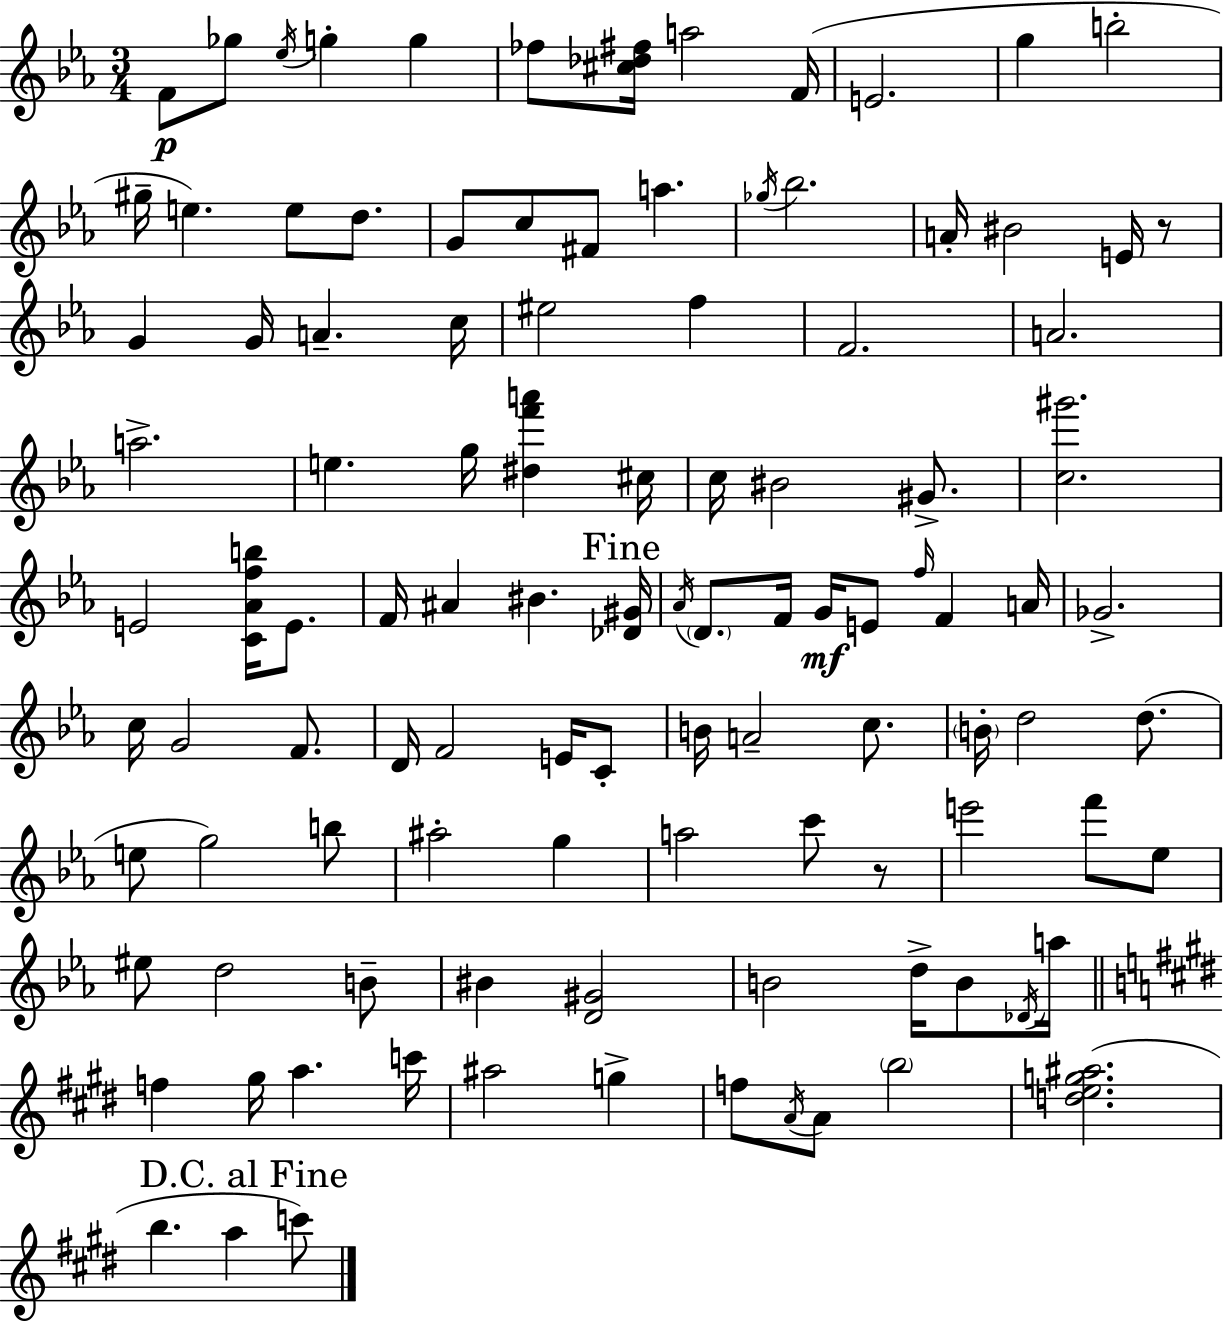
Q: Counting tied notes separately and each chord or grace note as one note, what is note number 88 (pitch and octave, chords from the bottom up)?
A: D5